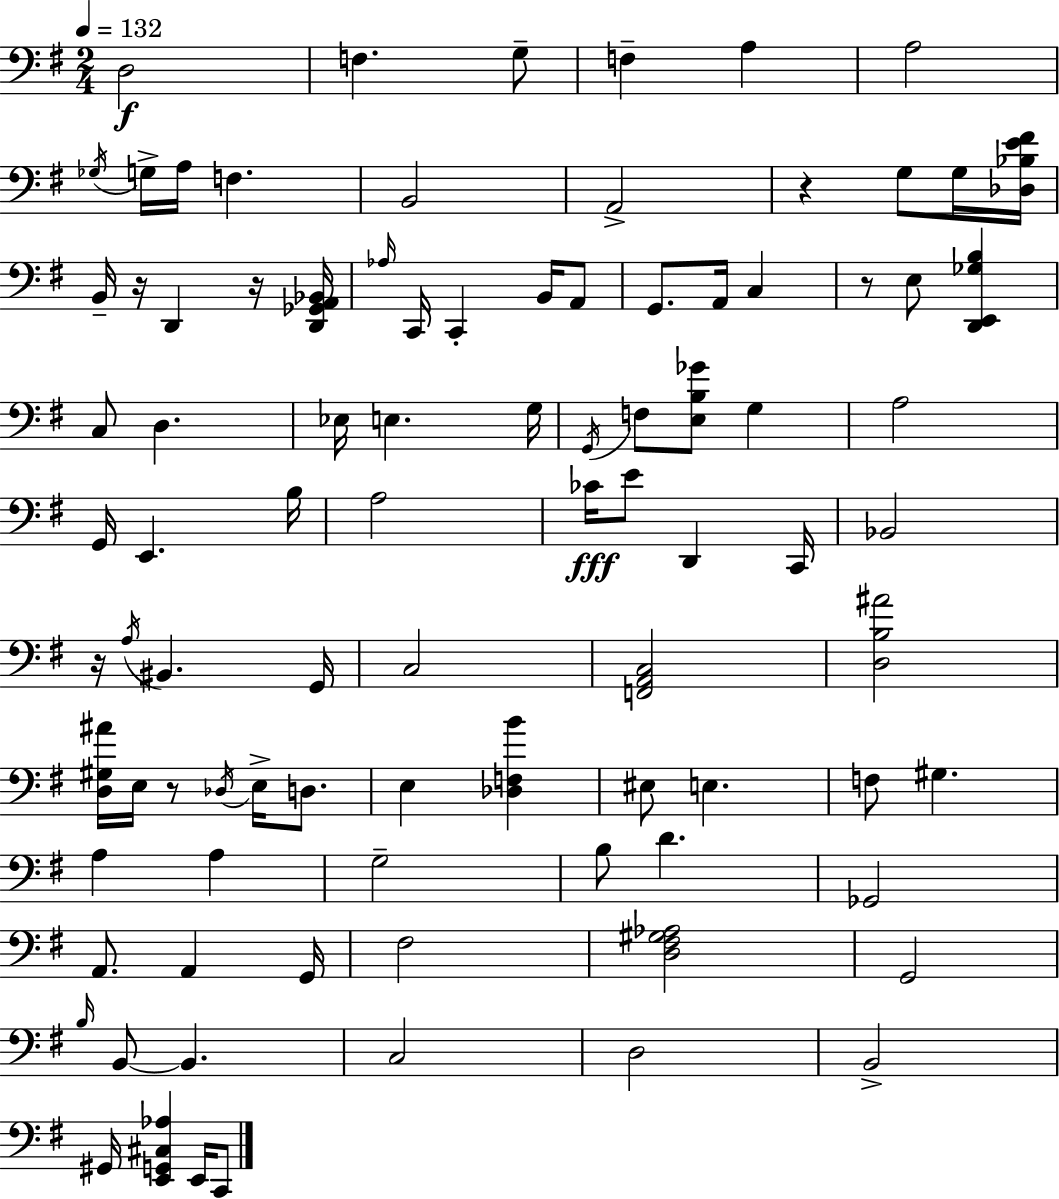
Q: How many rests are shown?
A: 6